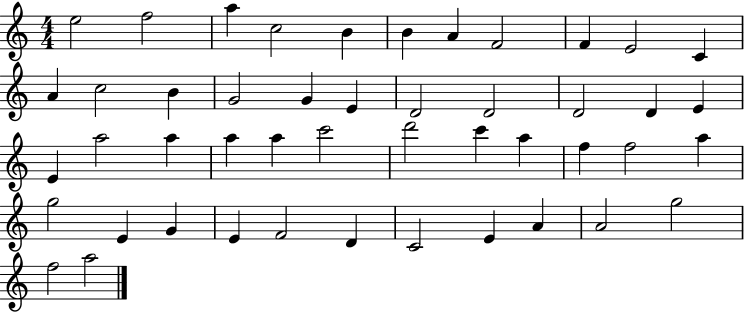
E5/h F5/h A5/q C5/h B4/q B4/q A4/q F4/h F4/q E4/h C4/q A4/q C5/h B4/q G4/h G4/q E4/q D4/h D4/h D4/h D4/q E4/q E4/q A5/h A5/q A5/q A5/q C6/h D6/h C6/q A5/q F5/q F5/h A5/q G5/h E4/q G4/q E4/q F4/h D4/q C4/h E4/q A4/q A4/h G5/h F5/h A5/h